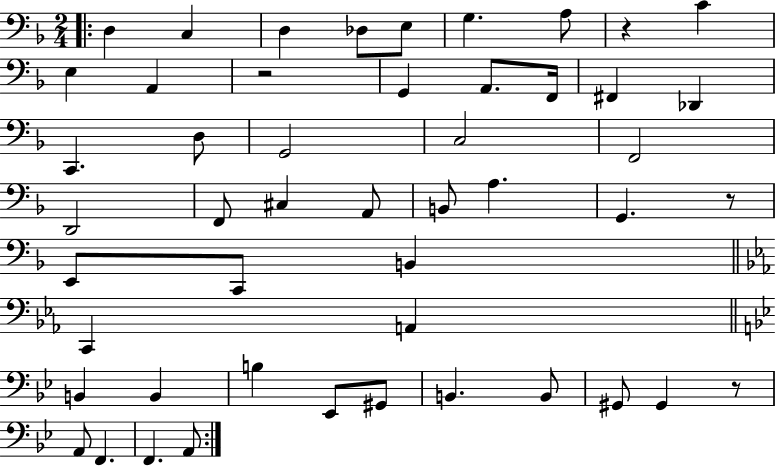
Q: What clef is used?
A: bass